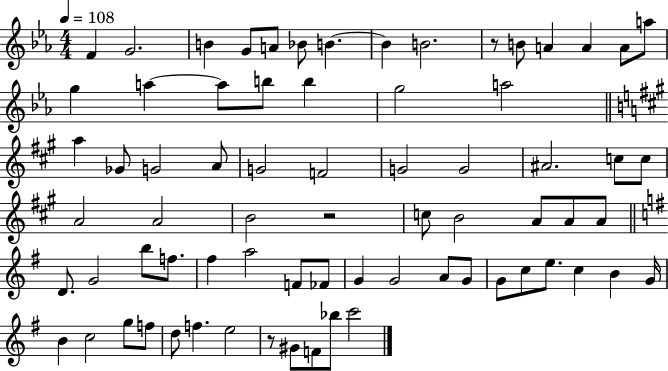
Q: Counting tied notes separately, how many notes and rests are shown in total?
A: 72